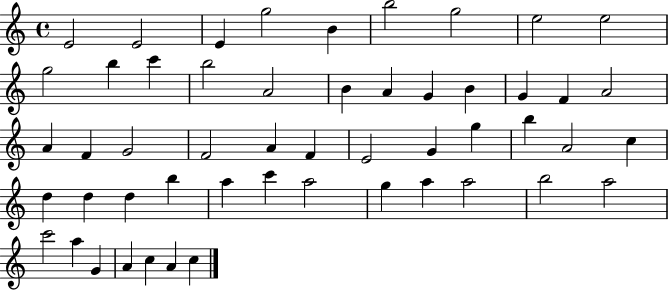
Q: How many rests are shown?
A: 0